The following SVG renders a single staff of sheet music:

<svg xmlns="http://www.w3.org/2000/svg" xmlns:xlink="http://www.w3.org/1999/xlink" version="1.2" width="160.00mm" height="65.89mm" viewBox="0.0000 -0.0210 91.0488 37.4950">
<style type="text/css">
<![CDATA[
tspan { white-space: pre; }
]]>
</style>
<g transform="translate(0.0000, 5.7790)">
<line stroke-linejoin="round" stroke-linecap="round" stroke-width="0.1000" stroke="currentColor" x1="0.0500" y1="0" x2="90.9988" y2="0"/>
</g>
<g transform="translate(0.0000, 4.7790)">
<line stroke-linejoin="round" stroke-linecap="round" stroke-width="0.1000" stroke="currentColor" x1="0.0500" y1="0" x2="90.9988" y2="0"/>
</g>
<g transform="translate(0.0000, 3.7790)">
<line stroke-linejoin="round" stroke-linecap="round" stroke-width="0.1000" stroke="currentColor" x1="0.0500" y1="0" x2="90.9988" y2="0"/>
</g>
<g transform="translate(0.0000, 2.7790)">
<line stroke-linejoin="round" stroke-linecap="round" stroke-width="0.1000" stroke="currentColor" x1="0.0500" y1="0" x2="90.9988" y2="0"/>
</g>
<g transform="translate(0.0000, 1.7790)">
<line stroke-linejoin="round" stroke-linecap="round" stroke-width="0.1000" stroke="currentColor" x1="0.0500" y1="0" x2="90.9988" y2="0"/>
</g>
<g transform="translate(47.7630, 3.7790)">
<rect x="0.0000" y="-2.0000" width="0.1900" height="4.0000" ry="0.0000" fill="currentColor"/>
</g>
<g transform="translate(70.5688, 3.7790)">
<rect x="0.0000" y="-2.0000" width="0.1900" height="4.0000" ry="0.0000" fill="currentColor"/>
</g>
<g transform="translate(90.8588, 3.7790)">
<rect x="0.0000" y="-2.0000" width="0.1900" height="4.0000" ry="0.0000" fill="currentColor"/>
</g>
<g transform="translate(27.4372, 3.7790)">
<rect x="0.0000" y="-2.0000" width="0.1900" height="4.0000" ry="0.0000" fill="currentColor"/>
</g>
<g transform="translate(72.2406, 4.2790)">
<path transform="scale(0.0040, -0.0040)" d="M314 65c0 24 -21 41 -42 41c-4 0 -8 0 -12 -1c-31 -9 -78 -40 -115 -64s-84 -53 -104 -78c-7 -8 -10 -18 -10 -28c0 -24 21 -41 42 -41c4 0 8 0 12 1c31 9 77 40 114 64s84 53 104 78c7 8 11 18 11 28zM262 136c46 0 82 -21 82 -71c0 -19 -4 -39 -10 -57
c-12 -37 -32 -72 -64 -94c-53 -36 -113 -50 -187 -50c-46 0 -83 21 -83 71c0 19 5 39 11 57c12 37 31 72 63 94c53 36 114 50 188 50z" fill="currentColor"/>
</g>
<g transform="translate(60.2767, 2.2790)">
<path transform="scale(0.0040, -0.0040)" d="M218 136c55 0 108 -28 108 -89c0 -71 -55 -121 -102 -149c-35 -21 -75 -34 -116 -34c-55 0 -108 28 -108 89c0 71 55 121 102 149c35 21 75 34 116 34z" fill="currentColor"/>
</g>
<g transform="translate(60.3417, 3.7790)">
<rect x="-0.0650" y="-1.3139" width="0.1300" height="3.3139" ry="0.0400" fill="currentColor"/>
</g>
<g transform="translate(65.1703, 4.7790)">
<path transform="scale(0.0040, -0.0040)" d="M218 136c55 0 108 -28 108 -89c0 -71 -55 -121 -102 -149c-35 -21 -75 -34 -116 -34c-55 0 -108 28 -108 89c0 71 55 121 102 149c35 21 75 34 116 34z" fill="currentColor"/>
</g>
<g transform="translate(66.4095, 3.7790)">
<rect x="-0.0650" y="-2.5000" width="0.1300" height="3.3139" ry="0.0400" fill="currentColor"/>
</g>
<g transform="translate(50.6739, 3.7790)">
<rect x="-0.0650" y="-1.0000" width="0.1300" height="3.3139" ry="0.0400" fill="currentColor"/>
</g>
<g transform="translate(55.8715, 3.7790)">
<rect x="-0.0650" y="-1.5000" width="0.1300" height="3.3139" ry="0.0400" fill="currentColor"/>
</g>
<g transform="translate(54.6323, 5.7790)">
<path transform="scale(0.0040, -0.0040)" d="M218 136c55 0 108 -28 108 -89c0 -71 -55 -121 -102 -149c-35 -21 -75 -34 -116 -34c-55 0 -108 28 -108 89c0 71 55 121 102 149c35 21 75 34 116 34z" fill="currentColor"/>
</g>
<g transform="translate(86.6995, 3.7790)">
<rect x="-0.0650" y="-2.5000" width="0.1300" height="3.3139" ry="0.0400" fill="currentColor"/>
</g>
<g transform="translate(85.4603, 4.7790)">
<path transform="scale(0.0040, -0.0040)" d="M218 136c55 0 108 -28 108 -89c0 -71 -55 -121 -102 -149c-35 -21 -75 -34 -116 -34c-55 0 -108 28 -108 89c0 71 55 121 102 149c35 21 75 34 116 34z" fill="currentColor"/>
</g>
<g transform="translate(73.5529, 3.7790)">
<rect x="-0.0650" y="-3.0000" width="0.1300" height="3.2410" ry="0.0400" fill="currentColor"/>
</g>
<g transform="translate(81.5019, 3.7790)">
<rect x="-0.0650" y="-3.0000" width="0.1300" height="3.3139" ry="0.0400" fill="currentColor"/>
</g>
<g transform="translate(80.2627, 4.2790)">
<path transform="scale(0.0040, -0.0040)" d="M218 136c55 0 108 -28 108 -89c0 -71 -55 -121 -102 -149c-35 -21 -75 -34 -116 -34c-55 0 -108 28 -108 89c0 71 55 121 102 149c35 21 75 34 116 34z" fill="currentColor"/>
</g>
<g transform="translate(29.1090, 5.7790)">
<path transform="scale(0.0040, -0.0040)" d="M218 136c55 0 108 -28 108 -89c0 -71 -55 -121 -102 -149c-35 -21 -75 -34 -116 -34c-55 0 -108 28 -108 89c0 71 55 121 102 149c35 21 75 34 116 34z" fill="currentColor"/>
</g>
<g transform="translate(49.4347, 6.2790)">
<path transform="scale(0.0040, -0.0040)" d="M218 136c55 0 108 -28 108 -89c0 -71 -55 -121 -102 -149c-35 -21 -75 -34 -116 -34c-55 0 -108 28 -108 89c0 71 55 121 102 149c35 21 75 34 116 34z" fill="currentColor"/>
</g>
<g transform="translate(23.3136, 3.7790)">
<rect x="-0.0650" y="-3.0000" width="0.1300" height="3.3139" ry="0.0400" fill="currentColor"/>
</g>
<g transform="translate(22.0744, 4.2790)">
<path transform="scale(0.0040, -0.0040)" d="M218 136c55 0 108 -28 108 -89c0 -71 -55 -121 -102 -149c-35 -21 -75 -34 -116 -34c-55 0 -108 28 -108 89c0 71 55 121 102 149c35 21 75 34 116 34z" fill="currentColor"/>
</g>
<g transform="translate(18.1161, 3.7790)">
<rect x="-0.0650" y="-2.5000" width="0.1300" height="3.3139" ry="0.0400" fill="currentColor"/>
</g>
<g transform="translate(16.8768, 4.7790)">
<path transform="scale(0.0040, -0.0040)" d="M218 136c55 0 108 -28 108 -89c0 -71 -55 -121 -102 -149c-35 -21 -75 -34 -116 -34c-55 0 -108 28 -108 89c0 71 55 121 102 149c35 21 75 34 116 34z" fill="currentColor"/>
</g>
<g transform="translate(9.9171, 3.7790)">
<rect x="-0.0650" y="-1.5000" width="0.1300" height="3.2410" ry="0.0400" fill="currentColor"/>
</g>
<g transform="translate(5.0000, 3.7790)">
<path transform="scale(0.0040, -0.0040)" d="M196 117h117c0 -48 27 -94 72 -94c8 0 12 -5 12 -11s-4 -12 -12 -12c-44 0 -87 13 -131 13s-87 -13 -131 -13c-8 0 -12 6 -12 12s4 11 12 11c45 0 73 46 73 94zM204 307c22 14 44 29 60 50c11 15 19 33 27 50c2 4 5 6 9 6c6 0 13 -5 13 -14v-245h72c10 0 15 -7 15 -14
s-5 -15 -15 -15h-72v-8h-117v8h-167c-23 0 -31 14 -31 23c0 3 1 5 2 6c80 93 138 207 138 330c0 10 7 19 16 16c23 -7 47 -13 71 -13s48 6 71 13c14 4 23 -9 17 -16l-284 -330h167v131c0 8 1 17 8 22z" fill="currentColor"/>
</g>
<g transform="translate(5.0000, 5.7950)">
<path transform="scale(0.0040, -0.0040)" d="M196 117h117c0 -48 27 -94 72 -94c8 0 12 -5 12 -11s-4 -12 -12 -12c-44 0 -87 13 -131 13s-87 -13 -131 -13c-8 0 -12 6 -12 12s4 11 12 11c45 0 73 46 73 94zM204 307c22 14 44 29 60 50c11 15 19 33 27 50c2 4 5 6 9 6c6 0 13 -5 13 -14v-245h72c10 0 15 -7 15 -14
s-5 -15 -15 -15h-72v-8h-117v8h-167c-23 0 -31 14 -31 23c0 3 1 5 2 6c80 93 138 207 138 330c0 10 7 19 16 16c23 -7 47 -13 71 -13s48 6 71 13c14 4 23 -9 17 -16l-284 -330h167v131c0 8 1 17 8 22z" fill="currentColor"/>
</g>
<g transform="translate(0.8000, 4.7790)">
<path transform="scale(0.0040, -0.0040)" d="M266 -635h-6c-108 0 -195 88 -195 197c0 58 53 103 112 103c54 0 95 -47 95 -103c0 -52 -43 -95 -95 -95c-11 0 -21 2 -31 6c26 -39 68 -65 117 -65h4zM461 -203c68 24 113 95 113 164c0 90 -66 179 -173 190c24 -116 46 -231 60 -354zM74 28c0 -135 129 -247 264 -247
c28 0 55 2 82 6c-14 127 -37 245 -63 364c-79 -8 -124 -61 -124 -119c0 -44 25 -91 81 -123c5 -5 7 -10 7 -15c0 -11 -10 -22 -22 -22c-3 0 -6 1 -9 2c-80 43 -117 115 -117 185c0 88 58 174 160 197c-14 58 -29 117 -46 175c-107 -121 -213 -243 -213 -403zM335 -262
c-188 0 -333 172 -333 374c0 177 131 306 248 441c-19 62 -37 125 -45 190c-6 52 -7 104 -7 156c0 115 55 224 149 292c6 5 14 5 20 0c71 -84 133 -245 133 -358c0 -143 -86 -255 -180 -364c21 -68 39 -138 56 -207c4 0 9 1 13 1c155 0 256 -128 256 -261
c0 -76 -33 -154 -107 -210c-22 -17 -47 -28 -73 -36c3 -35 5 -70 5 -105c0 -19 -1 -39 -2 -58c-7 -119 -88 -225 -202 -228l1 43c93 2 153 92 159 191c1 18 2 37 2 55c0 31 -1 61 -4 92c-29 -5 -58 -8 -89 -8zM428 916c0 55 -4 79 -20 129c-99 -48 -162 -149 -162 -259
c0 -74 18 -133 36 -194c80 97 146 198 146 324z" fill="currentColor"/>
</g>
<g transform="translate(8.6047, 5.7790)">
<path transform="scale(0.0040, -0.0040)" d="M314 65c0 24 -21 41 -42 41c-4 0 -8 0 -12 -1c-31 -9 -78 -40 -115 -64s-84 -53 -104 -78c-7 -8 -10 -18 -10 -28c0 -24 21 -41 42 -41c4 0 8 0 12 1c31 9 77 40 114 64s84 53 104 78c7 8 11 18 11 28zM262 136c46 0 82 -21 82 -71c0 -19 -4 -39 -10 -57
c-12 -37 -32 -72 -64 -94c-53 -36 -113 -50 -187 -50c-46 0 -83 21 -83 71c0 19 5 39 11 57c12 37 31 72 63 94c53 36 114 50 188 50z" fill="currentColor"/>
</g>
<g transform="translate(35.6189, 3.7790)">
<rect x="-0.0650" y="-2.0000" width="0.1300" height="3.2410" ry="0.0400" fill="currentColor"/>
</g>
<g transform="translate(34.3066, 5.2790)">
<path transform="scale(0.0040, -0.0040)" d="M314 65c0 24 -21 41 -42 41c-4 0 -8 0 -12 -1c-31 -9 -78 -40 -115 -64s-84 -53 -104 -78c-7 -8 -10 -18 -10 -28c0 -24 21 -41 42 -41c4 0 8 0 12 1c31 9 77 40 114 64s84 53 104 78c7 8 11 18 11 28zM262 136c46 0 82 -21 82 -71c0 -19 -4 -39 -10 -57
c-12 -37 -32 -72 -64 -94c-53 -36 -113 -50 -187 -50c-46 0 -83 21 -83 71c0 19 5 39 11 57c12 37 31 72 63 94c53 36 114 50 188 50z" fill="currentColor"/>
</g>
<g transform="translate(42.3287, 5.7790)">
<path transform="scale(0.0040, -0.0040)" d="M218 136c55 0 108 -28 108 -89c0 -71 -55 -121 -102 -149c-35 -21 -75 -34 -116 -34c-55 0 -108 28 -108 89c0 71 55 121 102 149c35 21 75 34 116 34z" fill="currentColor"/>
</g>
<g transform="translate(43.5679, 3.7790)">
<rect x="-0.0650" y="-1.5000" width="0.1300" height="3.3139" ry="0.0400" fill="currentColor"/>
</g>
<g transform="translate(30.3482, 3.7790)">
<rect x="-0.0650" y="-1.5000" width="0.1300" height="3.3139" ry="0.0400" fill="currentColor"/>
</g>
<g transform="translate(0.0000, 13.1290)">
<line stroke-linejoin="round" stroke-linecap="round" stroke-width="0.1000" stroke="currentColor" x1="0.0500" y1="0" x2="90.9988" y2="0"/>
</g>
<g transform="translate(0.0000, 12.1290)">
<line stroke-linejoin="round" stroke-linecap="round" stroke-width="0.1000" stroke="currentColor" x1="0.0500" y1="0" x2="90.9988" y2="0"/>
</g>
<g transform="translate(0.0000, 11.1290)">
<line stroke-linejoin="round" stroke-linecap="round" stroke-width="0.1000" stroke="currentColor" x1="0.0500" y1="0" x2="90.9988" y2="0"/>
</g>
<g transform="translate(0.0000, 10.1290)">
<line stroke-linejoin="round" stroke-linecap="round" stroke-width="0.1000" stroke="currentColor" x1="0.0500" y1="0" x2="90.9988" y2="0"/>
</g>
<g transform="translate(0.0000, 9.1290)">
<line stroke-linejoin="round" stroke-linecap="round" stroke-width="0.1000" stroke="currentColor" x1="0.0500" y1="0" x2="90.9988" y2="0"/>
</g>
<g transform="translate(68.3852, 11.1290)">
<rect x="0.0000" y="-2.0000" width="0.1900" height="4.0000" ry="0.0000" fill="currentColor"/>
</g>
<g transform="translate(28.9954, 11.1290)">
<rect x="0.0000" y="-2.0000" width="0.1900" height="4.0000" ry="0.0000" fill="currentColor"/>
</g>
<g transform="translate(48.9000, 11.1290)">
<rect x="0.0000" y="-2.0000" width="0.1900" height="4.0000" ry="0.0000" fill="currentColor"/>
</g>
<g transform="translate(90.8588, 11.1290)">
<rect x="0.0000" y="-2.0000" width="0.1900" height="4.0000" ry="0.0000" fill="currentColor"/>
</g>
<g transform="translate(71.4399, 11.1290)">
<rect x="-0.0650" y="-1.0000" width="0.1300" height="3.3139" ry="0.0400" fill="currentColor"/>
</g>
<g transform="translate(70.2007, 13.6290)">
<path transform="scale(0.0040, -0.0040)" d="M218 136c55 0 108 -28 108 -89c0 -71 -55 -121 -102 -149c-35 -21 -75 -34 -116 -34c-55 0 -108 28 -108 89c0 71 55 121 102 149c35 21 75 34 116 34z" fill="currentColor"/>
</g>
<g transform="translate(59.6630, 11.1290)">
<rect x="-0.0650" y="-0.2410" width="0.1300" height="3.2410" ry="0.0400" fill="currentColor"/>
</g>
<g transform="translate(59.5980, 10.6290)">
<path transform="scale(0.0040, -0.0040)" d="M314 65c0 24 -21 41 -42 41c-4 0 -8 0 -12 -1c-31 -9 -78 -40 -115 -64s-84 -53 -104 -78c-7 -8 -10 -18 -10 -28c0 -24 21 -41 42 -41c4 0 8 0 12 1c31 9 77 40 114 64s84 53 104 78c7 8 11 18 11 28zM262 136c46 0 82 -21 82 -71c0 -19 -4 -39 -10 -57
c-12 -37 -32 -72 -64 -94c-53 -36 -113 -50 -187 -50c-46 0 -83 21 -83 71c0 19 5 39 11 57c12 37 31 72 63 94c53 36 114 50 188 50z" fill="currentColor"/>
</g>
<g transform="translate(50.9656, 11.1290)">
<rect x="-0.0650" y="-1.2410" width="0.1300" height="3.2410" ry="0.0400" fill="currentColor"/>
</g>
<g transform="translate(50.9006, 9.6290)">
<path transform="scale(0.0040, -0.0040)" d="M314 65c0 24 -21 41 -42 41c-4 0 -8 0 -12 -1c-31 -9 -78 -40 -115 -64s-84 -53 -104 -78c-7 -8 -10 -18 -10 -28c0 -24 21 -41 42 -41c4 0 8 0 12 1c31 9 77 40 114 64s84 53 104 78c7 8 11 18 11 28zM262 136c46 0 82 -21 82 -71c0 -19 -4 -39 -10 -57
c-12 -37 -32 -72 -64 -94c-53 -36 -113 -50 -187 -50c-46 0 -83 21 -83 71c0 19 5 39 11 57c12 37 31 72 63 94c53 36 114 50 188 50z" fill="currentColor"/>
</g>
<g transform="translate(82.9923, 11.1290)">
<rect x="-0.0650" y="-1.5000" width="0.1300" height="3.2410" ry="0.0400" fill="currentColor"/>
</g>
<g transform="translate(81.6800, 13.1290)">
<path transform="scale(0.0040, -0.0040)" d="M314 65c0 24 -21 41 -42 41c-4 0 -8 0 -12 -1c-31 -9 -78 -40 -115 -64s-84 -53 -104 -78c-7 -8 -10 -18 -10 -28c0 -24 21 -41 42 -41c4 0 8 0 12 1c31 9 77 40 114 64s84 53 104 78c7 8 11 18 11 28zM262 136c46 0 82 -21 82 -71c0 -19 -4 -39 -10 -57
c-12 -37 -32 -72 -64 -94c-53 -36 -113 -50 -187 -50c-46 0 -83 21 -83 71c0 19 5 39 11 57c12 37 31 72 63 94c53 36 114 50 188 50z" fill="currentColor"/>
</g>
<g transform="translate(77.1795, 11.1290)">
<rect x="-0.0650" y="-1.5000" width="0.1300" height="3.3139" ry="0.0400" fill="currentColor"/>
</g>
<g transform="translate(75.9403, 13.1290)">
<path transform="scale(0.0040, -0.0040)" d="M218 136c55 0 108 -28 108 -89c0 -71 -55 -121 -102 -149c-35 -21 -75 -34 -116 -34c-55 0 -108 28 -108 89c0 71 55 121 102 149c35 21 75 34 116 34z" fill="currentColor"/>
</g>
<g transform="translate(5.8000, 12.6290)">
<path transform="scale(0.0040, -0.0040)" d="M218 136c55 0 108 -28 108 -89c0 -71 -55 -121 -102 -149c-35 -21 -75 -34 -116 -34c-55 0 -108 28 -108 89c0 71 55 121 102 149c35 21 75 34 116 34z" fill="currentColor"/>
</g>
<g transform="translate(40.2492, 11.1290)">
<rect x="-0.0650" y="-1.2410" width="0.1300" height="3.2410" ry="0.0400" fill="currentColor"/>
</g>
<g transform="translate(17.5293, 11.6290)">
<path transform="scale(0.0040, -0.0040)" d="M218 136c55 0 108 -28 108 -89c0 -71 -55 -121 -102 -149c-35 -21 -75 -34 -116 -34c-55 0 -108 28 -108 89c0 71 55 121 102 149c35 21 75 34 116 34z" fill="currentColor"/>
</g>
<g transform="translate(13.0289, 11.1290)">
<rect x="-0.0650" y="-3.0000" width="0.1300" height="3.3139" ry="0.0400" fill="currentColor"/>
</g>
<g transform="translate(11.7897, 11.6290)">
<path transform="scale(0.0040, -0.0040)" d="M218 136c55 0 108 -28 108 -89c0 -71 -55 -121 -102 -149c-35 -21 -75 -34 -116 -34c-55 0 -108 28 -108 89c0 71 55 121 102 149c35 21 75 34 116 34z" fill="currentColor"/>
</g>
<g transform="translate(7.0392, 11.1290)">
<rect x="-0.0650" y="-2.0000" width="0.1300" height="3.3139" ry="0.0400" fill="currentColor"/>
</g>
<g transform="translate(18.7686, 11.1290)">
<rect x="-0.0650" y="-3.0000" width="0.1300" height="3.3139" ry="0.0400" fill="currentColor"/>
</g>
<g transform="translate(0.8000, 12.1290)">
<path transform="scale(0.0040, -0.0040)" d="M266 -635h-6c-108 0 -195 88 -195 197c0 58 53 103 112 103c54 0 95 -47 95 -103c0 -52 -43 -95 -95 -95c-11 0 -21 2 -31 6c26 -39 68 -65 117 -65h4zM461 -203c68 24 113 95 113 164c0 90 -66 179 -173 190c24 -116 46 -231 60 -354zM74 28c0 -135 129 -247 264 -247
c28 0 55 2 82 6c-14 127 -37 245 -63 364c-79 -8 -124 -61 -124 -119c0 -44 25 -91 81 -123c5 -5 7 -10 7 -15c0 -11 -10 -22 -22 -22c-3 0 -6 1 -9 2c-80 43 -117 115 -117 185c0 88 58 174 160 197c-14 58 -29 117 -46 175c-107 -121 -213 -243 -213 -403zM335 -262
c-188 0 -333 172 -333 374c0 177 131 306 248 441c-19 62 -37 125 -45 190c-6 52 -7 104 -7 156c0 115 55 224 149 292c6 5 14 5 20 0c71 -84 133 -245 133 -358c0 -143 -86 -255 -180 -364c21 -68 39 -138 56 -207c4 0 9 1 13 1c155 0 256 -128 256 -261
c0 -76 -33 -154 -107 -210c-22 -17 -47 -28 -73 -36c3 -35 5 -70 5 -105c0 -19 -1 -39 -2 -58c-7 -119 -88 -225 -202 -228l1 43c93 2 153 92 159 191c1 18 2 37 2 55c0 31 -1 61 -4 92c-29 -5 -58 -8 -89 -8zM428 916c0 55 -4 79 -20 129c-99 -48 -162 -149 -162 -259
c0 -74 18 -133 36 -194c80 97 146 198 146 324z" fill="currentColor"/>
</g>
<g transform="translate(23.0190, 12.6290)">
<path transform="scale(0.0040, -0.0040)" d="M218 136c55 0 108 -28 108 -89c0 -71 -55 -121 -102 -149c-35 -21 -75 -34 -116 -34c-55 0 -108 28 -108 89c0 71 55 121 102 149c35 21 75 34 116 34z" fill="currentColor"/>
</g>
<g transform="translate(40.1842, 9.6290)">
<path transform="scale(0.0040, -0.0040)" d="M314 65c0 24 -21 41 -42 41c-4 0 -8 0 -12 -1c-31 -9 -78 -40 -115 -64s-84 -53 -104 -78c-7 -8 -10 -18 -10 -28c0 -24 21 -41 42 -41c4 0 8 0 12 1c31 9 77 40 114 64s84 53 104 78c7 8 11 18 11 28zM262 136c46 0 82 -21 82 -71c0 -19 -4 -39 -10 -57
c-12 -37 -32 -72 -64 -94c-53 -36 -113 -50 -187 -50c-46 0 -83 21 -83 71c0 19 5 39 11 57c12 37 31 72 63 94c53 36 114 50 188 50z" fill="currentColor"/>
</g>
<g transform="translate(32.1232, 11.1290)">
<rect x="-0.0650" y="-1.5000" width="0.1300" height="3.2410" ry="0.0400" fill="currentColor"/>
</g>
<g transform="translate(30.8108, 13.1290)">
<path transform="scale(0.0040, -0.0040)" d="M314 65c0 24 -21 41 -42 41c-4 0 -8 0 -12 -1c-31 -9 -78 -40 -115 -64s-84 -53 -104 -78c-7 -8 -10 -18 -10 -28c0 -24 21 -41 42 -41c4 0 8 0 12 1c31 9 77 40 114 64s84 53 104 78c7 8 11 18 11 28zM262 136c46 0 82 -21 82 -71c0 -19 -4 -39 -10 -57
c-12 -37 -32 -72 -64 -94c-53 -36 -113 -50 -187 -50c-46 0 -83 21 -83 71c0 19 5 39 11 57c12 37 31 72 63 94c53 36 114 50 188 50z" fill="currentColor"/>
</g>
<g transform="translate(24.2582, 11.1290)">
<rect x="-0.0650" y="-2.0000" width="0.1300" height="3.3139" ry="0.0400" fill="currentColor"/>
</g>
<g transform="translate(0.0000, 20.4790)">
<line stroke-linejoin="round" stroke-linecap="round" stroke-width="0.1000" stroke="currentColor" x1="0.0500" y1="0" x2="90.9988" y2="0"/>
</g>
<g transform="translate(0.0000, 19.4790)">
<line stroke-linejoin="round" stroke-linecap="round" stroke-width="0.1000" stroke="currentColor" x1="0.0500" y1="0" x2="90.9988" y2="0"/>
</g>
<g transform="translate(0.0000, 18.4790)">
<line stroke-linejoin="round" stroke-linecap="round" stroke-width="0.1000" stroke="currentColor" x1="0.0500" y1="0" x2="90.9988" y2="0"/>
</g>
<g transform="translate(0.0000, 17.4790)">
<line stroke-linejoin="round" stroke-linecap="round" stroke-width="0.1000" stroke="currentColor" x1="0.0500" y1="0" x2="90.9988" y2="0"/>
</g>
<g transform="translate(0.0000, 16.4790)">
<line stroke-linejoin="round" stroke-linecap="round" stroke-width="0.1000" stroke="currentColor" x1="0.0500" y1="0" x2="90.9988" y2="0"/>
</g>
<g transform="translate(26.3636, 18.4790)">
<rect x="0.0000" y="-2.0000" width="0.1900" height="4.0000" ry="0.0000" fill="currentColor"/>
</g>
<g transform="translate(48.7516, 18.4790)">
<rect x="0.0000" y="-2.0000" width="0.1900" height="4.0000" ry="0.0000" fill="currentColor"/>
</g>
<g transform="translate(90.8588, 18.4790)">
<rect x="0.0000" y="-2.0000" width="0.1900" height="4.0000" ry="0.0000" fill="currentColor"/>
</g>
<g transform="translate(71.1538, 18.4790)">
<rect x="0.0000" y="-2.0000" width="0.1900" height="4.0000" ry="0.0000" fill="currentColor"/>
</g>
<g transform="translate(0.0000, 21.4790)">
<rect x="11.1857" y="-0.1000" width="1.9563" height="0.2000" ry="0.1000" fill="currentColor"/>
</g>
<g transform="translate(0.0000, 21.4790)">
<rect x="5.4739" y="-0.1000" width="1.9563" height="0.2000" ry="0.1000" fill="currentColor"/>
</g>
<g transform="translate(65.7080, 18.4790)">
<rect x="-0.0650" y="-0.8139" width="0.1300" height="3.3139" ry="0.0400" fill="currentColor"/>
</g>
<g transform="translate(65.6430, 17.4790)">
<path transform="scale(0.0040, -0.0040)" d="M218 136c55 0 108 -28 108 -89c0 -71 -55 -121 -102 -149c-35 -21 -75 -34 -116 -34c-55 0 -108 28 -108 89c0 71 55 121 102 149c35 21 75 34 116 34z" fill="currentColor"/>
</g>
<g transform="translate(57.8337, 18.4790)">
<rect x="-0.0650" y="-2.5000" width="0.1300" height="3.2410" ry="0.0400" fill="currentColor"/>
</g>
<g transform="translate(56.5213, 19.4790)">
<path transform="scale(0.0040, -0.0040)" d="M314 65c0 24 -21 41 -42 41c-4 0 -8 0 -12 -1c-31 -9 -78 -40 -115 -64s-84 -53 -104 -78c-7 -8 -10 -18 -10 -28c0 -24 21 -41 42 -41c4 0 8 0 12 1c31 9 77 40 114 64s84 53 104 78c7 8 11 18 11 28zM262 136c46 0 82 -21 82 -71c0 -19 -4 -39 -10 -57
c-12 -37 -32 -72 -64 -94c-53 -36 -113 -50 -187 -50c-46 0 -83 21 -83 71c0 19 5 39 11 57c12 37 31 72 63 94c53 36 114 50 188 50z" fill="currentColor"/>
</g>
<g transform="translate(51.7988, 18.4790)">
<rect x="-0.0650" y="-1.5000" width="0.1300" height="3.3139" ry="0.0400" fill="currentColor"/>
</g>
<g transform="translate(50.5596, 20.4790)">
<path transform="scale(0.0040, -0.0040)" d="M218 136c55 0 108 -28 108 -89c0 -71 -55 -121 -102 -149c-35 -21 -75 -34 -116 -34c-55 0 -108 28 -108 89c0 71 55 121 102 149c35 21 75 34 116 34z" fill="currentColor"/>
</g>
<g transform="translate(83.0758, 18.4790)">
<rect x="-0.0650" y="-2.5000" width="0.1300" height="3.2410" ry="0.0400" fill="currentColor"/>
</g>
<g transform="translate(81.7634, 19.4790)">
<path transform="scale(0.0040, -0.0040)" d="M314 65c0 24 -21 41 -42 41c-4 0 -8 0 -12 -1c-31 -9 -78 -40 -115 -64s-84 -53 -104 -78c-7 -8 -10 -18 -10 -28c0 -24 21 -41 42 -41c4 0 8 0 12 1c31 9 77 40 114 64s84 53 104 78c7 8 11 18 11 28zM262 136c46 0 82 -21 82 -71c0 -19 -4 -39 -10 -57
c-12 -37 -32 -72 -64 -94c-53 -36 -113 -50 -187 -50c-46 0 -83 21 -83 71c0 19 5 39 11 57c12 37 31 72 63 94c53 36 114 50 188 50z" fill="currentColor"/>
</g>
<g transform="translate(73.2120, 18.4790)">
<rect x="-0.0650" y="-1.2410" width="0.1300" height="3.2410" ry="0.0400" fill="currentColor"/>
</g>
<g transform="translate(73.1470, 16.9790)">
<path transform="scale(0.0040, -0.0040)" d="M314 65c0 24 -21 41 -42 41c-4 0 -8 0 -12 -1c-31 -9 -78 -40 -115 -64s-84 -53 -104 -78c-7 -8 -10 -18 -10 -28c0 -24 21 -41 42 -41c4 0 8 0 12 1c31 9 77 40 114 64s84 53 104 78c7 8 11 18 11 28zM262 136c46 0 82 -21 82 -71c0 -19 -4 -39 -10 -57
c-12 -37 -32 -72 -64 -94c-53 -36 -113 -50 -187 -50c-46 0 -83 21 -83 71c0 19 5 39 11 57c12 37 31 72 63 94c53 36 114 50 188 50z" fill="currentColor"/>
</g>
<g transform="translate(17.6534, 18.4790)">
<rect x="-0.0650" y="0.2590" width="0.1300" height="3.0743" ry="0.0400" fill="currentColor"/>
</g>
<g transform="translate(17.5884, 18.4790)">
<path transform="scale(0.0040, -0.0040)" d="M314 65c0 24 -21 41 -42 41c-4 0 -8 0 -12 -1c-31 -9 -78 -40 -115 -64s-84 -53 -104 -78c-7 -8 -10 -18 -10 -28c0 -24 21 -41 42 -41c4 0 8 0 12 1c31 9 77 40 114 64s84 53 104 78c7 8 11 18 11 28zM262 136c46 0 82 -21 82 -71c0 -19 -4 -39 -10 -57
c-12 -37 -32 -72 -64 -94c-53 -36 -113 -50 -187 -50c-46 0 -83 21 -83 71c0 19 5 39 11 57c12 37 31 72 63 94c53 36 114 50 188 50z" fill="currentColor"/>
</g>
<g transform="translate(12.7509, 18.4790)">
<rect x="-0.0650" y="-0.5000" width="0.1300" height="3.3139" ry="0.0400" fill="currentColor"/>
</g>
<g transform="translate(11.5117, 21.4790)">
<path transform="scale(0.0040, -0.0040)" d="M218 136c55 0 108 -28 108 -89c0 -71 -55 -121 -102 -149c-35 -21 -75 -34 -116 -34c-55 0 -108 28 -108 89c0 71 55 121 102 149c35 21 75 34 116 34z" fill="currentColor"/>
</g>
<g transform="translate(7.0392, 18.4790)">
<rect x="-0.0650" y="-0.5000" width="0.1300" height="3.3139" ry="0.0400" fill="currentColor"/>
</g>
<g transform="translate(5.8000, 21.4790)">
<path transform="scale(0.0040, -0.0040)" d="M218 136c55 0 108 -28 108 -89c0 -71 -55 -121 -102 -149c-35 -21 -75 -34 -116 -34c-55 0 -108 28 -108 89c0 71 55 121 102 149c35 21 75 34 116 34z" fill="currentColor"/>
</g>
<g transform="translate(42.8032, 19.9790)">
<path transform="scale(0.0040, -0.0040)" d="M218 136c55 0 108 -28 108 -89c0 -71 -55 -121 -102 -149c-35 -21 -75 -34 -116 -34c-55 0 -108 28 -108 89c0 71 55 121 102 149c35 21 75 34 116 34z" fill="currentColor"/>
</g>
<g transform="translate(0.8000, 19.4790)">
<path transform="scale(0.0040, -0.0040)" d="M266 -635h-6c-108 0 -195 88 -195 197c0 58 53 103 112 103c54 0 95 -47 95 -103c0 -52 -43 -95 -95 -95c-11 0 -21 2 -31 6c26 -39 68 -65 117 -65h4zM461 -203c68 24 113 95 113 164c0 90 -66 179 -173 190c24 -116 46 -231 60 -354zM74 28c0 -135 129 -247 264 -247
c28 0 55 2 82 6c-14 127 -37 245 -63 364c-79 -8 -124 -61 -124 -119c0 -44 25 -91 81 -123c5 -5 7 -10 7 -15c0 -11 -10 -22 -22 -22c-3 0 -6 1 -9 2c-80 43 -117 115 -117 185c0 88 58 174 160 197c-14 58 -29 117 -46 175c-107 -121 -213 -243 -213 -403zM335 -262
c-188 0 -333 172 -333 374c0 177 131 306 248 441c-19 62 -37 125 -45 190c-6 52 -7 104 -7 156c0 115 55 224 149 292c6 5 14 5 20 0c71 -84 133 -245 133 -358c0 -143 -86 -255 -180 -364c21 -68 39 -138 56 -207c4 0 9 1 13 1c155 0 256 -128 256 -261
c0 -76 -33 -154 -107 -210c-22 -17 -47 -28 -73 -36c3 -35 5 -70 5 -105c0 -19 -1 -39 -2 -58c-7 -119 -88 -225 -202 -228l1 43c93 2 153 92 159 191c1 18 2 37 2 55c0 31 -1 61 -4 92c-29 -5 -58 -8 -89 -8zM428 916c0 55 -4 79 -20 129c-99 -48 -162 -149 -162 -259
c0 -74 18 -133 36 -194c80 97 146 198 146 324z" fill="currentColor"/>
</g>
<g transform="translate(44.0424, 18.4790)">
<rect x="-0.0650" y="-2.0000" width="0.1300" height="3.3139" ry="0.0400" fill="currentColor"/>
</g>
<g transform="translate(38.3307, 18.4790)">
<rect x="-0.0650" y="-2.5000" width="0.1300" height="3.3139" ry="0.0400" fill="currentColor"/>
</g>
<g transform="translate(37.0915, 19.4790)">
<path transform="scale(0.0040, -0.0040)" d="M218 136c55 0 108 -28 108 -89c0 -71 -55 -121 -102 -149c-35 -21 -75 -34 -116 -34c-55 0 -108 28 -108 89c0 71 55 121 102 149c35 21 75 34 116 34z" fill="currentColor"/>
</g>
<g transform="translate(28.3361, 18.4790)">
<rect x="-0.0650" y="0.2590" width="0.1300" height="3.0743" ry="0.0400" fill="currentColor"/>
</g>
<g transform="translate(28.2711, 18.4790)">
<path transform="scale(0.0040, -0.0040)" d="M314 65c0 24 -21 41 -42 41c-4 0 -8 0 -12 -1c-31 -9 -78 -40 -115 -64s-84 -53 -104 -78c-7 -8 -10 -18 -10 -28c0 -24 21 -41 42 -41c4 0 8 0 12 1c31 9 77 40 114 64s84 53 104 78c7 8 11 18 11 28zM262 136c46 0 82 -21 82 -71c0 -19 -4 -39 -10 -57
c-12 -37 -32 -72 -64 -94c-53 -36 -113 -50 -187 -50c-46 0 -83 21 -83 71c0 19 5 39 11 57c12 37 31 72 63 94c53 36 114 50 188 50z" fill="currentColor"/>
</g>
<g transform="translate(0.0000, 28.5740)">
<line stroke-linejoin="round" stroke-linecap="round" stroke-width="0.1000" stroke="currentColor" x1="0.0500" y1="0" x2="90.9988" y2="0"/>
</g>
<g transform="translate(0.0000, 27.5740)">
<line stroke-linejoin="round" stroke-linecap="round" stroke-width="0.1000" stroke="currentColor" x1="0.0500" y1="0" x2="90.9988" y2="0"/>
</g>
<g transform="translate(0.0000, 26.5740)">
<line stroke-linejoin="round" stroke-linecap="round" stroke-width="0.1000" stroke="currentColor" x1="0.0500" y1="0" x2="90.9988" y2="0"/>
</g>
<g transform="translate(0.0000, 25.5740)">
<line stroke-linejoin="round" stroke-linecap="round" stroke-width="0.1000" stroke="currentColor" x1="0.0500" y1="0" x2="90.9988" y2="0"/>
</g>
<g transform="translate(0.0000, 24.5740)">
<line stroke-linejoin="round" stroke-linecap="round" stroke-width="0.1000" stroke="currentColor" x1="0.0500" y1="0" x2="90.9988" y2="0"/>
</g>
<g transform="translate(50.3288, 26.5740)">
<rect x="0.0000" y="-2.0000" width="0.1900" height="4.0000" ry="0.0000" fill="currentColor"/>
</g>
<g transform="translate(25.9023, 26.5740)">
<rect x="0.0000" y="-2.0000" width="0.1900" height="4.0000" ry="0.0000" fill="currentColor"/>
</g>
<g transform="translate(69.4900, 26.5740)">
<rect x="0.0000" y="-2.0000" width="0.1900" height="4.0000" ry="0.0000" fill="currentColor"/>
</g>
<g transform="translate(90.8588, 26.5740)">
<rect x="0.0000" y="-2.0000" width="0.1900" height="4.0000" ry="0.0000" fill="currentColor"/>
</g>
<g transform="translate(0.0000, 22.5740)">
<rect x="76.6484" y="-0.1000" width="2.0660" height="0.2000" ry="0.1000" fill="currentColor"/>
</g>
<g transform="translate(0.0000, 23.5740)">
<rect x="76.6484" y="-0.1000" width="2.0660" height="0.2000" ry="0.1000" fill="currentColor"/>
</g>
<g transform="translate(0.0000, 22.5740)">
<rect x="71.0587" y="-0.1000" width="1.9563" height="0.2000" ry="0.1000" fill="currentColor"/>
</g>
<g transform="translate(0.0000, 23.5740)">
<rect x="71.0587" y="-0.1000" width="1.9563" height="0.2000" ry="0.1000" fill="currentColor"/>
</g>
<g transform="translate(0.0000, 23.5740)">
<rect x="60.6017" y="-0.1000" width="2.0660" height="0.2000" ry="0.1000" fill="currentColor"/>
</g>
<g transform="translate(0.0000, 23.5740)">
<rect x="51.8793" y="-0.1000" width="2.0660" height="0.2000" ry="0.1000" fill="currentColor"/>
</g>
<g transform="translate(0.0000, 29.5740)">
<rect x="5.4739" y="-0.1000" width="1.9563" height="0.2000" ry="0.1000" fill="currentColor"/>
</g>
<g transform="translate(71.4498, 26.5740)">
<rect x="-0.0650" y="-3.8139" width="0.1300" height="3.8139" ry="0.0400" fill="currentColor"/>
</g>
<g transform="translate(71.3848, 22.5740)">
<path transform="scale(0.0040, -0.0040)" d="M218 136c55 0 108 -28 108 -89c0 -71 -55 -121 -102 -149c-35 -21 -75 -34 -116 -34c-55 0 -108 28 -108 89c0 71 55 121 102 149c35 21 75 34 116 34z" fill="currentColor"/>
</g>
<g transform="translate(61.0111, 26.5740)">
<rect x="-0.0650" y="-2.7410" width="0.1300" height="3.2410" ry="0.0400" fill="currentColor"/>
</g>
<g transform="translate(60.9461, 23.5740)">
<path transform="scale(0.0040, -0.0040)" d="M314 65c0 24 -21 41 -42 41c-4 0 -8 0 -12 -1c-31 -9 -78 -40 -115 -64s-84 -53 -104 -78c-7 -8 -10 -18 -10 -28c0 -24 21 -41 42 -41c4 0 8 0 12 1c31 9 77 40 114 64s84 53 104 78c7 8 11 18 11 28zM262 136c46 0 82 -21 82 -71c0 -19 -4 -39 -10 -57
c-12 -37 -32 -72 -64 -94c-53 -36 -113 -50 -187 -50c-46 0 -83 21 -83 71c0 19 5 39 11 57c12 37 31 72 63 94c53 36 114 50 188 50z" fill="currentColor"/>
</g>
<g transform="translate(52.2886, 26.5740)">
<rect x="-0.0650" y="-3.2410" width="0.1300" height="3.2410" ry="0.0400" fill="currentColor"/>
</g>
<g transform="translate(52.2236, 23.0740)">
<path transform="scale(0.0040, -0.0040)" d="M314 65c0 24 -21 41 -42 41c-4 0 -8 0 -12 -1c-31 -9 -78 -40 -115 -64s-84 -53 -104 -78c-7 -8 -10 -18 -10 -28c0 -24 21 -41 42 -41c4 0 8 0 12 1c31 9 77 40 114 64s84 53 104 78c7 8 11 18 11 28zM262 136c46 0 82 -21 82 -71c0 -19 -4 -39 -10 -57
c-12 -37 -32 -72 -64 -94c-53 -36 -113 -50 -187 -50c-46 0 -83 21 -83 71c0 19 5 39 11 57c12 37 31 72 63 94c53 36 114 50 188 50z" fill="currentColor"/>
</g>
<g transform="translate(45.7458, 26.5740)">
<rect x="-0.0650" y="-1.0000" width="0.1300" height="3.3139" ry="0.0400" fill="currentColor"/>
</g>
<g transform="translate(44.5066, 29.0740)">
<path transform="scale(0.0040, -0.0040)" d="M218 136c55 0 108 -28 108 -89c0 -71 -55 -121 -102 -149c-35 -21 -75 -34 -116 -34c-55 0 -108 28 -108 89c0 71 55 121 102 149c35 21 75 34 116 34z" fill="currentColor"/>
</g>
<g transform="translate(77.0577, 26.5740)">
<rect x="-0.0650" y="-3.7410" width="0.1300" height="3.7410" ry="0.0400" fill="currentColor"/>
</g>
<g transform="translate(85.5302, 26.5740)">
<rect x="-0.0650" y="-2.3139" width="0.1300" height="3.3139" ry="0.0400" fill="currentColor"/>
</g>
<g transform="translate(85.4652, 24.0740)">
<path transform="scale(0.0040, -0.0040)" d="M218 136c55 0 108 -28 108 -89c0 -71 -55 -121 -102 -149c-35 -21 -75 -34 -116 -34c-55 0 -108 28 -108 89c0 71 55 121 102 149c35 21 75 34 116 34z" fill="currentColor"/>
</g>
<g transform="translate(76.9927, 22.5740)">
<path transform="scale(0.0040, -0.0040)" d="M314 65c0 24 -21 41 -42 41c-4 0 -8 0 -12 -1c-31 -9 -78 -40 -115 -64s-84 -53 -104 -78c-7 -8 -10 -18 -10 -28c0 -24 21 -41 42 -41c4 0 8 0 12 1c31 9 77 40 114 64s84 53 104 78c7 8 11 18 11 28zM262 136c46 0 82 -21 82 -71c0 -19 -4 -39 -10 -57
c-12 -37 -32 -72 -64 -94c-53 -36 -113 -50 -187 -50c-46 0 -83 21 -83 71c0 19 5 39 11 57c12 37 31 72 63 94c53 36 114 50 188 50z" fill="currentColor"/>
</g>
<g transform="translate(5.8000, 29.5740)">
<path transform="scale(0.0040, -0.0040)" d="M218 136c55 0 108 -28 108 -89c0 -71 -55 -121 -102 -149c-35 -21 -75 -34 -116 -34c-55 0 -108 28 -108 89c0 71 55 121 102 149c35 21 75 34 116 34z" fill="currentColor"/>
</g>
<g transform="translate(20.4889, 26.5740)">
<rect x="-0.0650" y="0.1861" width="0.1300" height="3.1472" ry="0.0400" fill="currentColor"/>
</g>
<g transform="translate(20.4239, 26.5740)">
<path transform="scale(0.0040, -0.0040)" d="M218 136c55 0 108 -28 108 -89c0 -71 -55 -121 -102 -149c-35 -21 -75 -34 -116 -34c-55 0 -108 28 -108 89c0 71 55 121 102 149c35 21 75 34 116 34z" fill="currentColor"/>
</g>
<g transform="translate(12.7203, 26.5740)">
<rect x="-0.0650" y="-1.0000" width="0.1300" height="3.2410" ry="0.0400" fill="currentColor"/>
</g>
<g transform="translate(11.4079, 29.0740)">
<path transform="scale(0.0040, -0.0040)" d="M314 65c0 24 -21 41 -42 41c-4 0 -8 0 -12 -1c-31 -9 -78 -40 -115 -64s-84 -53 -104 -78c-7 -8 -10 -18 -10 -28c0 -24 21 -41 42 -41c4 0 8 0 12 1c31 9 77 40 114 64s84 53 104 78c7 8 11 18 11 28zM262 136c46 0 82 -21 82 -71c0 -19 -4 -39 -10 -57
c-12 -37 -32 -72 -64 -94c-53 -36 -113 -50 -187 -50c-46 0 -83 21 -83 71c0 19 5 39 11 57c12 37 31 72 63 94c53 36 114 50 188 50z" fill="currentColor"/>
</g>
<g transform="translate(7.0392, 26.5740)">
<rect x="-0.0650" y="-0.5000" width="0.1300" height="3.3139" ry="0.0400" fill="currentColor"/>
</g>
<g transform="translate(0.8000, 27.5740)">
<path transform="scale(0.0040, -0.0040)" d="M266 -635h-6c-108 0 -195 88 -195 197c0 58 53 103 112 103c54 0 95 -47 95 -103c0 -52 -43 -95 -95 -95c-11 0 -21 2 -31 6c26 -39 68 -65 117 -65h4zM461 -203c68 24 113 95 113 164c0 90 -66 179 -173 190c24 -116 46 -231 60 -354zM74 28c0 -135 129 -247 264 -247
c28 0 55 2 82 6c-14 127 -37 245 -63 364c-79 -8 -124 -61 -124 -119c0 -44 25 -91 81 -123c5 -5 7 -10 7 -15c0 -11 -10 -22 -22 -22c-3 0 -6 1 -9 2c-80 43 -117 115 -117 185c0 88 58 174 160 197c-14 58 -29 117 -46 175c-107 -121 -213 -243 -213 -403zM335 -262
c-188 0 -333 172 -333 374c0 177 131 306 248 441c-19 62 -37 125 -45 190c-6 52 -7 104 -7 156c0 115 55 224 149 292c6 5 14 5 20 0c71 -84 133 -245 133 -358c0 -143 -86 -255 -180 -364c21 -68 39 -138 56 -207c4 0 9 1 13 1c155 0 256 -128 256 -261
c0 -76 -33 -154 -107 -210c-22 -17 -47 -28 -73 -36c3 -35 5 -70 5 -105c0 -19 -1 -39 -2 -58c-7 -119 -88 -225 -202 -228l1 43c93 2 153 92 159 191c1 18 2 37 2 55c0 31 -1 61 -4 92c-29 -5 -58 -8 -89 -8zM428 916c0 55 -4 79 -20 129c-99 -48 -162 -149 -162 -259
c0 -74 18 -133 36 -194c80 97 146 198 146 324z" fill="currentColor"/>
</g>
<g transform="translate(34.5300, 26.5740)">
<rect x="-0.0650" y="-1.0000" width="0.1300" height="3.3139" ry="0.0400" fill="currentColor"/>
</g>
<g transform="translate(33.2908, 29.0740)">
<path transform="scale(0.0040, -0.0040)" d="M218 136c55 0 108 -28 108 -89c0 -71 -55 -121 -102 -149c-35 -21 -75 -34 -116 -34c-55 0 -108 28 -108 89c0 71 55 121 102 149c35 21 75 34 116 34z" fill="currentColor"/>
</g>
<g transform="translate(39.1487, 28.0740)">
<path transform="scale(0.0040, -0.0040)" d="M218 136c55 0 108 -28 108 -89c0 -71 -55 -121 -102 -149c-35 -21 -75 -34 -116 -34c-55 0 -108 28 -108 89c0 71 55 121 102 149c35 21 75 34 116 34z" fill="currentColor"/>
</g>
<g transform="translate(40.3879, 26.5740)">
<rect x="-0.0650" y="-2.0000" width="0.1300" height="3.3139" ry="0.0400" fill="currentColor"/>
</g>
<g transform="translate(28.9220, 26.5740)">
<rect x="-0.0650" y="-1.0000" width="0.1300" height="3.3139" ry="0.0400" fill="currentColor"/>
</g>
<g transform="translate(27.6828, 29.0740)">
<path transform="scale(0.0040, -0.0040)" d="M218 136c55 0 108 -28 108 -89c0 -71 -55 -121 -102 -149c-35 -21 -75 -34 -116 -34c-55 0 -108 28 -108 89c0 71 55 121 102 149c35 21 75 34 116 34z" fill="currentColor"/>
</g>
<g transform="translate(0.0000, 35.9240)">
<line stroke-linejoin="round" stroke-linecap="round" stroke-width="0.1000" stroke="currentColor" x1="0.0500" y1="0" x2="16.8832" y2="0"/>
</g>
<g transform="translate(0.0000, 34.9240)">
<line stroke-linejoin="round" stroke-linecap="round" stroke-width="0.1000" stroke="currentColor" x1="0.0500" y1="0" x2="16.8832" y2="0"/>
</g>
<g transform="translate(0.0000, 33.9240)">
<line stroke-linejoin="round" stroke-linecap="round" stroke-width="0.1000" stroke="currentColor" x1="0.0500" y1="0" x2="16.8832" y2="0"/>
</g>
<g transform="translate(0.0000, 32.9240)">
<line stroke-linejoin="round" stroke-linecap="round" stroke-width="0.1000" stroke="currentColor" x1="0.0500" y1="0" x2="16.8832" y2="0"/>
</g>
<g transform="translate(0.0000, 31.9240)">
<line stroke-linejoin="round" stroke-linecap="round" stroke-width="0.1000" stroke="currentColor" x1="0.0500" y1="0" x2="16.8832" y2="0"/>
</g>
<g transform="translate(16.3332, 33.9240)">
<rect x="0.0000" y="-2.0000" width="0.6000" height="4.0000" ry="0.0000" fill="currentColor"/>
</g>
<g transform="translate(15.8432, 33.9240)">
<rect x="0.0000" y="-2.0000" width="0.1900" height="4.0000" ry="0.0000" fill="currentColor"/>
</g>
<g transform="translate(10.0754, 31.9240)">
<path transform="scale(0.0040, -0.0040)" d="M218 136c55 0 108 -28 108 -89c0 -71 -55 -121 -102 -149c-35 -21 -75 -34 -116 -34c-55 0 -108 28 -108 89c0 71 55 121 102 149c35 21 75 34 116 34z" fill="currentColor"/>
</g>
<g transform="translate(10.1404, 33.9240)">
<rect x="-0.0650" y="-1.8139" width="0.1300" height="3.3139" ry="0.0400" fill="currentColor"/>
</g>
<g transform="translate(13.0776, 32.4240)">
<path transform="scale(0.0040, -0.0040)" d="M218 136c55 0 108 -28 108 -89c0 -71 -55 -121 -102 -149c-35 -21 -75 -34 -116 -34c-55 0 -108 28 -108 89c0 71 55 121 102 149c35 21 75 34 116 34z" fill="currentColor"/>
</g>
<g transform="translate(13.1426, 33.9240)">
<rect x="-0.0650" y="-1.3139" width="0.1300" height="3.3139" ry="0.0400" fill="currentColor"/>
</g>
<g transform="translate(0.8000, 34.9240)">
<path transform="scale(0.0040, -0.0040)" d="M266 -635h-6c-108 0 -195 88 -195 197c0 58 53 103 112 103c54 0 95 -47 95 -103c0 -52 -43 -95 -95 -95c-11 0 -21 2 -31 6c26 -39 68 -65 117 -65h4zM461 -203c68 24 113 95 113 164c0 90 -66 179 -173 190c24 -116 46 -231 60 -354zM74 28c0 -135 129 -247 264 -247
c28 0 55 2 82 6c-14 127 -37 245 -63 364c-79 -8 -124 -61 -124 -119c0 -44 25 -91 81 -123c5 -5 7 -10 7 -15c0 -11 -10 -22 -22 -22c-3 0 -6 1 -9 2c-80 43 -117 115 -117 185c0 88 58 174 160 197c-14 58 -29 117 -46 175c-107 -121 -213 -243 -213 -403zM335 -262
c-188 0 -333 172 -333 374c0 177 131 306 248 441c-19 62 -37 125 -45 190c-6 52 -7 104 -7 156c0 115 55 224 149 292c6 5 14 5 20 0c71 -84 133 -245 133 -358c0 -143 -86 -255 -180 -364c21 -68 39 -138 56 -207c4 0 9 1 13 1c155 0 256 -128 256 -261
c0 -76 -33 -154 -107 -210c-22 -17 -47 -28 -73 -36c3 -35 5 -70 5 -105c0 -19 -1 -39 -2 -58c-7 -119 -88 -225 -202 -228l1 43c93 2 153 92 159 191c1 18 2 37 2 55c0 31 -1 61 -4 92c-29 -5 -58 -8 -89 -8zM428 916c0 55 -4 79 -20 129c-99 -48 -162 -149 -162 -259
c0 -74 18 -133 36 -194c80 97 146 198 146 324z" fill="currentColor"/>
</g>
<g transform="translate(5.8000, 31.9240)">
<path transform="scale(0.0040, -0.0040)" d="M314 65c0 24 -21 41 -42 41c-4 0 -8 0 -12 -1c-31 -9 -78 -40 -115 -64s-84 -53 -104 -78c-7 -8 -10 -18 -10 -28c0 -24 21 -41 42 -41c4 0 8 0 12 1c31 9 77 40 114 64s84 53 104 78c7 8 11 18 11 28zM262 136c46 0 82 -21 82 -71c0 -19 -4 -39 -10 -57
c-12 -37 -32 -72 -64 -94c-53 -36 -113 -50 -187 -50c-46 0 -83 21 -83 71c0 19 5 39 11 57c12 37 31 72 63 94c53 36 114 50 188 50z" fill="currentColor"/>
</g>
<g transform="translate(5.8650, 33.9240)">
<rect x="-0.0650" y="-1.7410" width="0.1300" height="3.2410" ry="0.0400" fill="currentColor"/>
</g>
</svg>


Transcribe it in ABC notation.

X:1
T:
M:4/4
L:1/8
K:C
E4 G2 A2 | E2 F4 E2 | D2 E2 e2 G2 | A4 A2 G2 |
F2 A2 A2 F2 | E4 e4 | e4 c4 | D2 E2 E4 |
C2 C2 B4 | B4 G2 F2 | E2 G4 d2 | e4 G4 |
C2 D4 B2 | D2 D2 F2 D2 | b4 a4 | c'2 c'4 g2 |
f4 f2 e2 |]